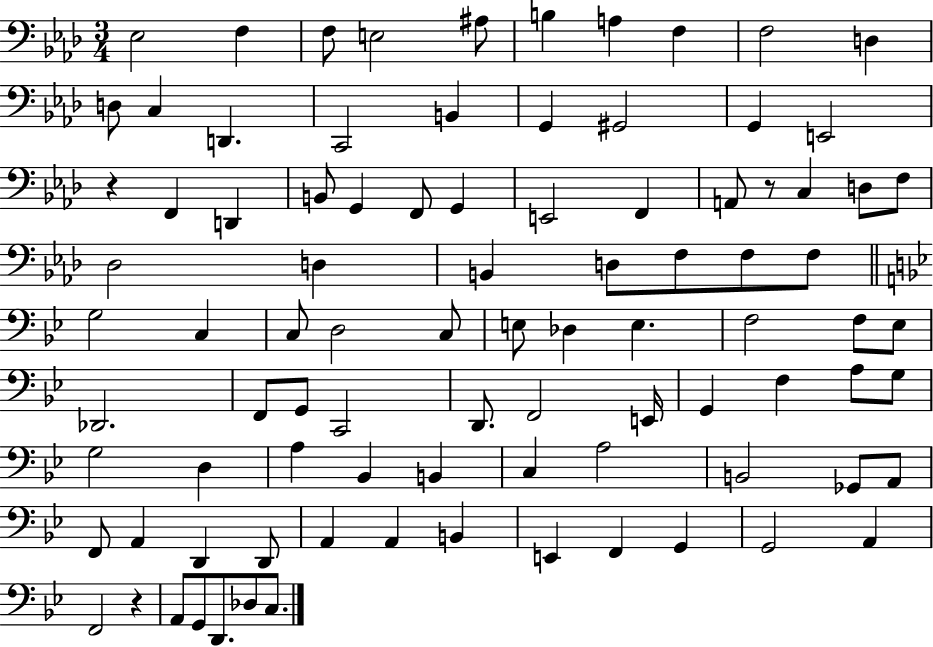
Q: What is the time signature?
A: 3/4